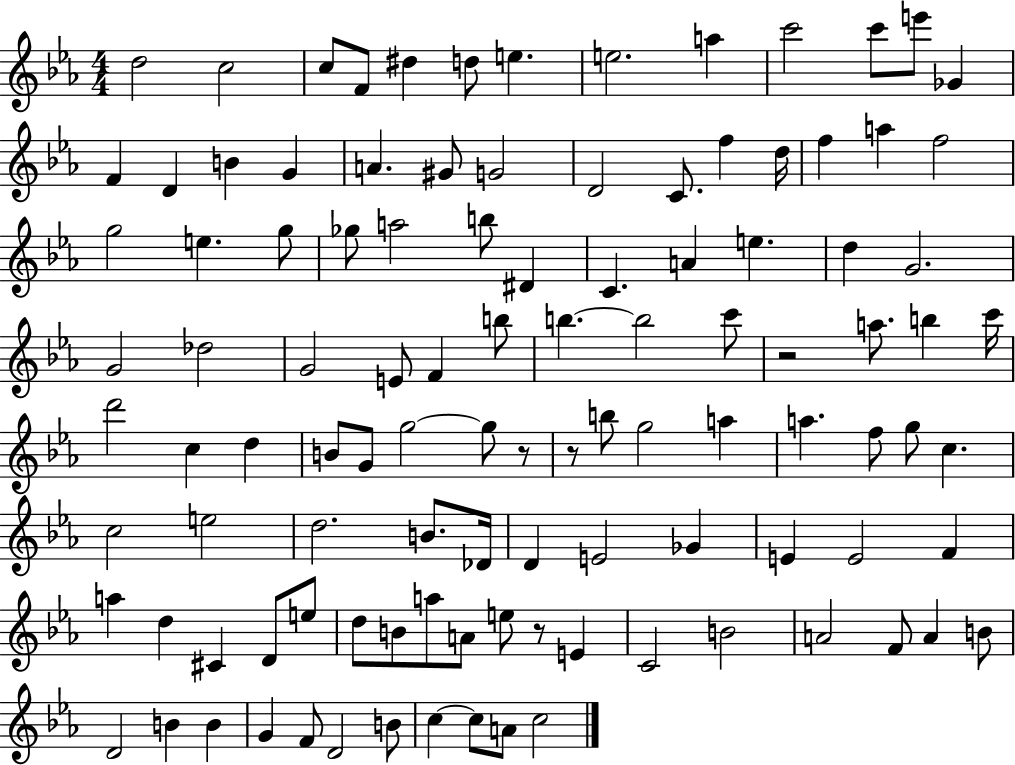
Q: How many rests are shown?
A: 4